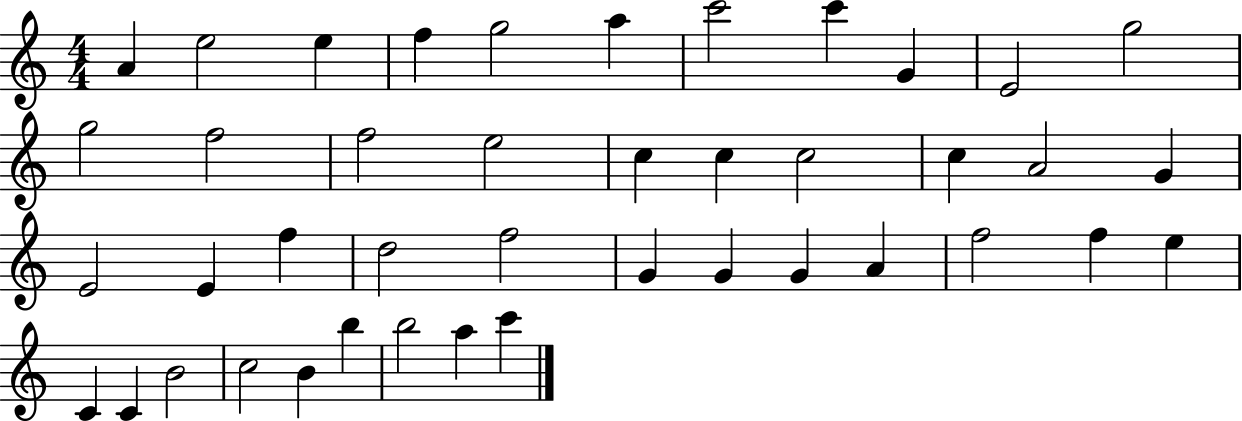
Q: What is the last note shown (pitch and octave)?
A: C6